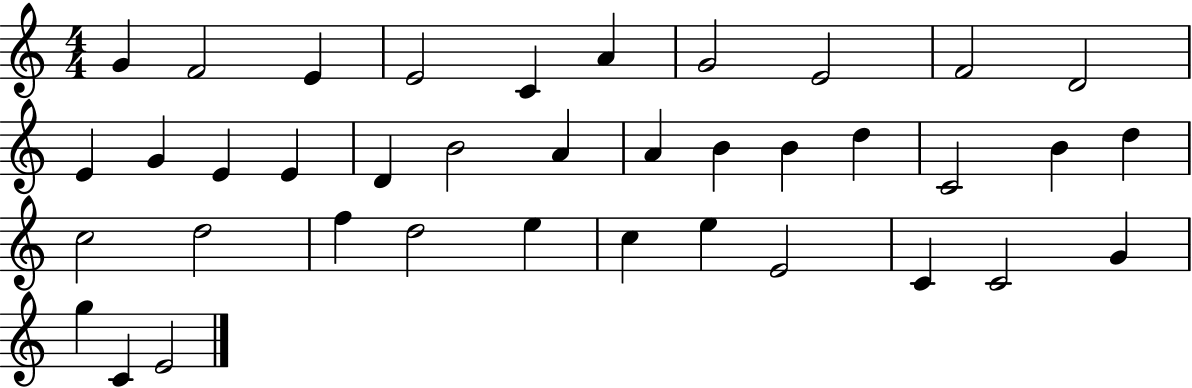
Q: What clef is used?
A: treble